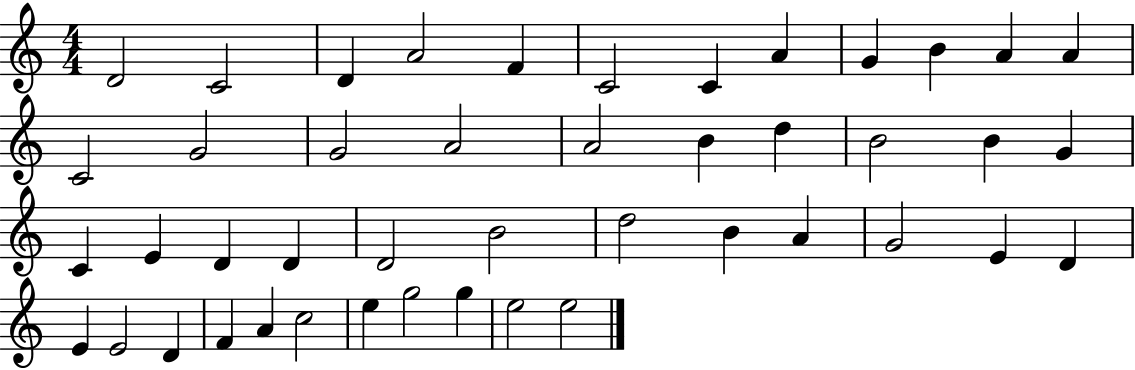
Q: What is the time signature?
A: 4/4